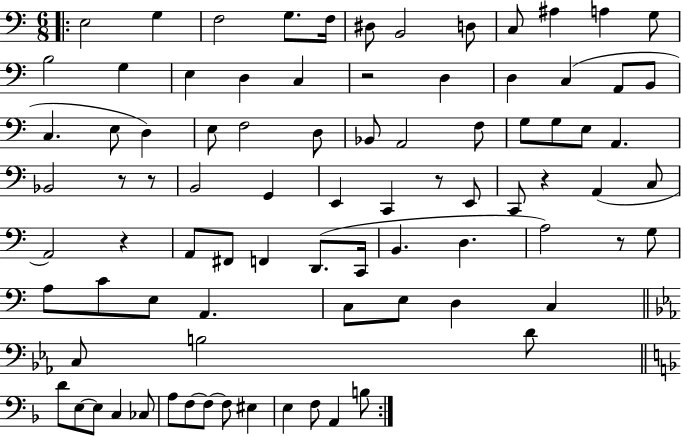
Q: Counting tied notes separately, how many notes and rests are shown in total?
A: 86